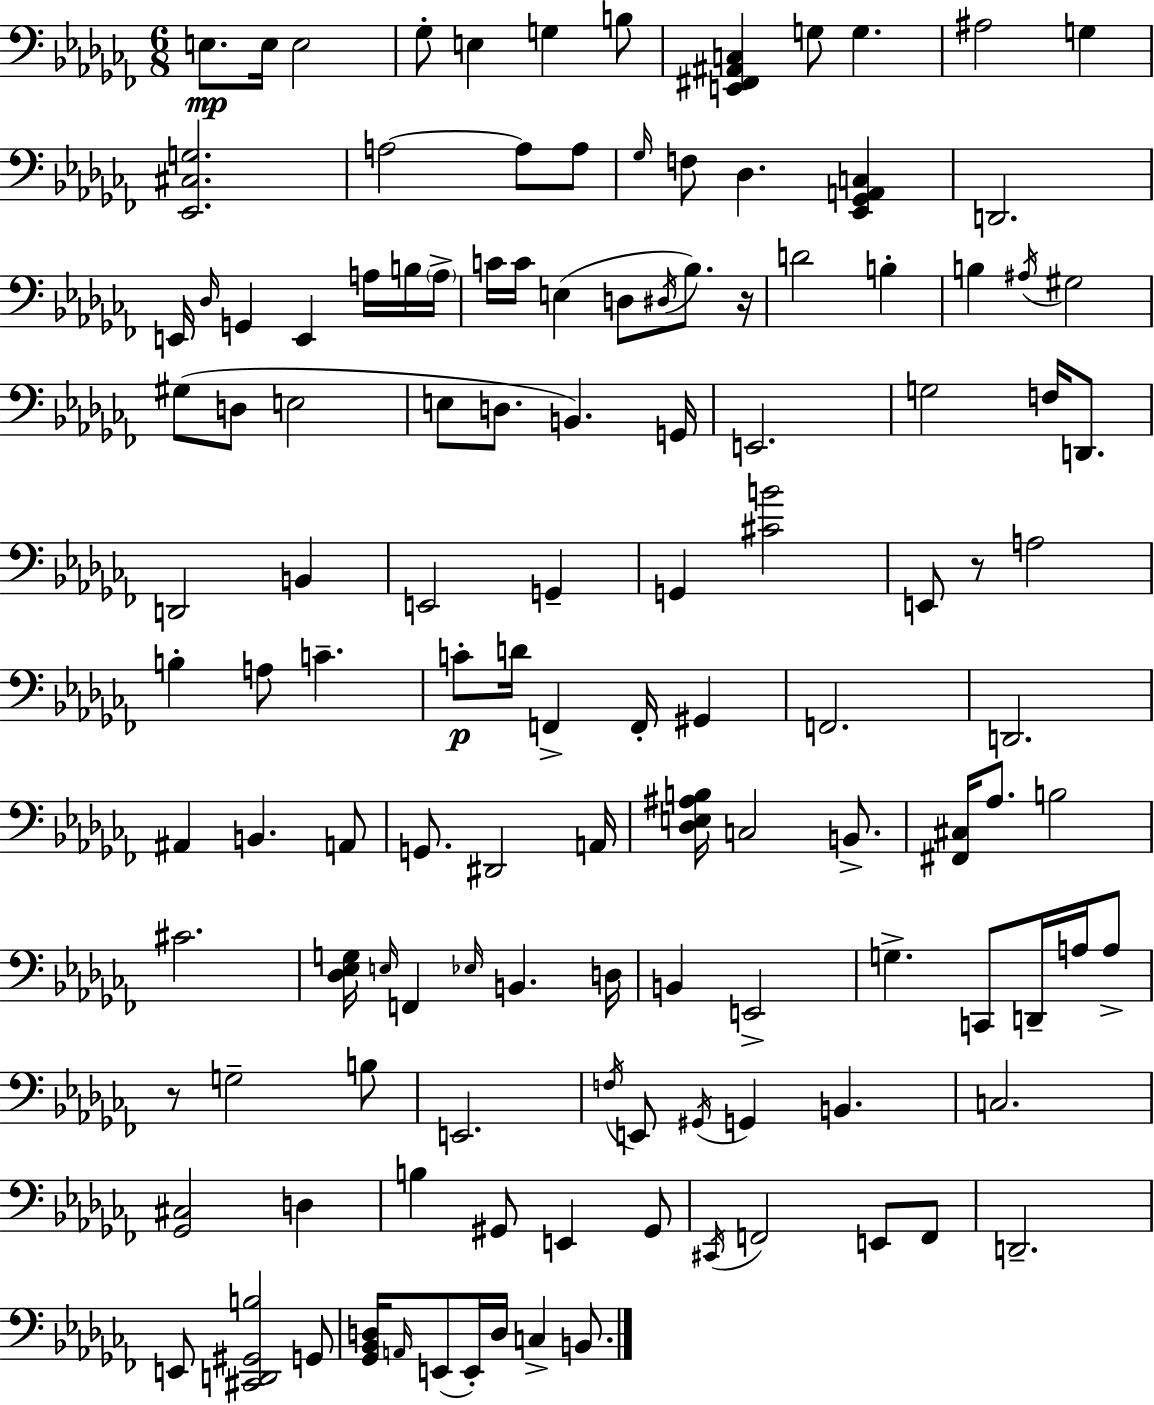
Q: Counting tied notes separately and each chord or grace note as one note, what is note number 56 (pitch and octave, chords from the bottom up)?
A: [C#4,B4]